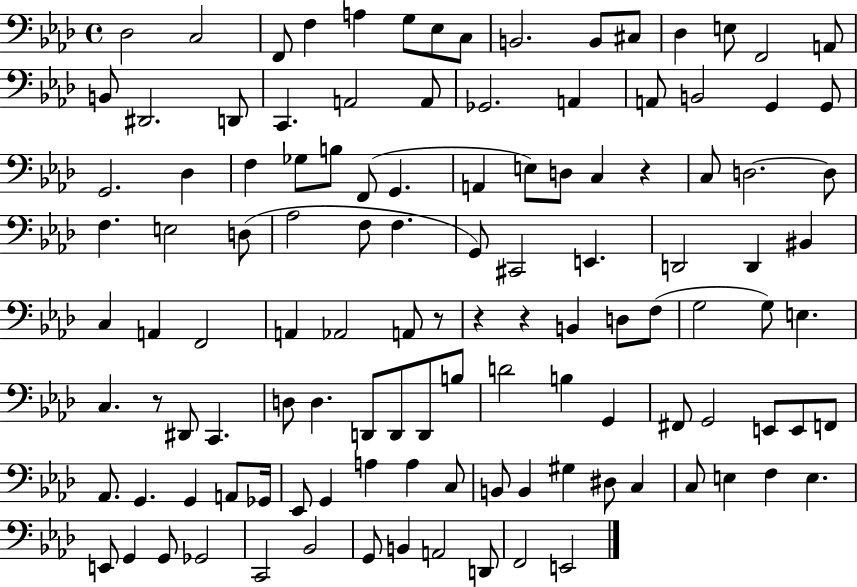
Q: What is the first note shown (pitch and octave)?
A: Db3